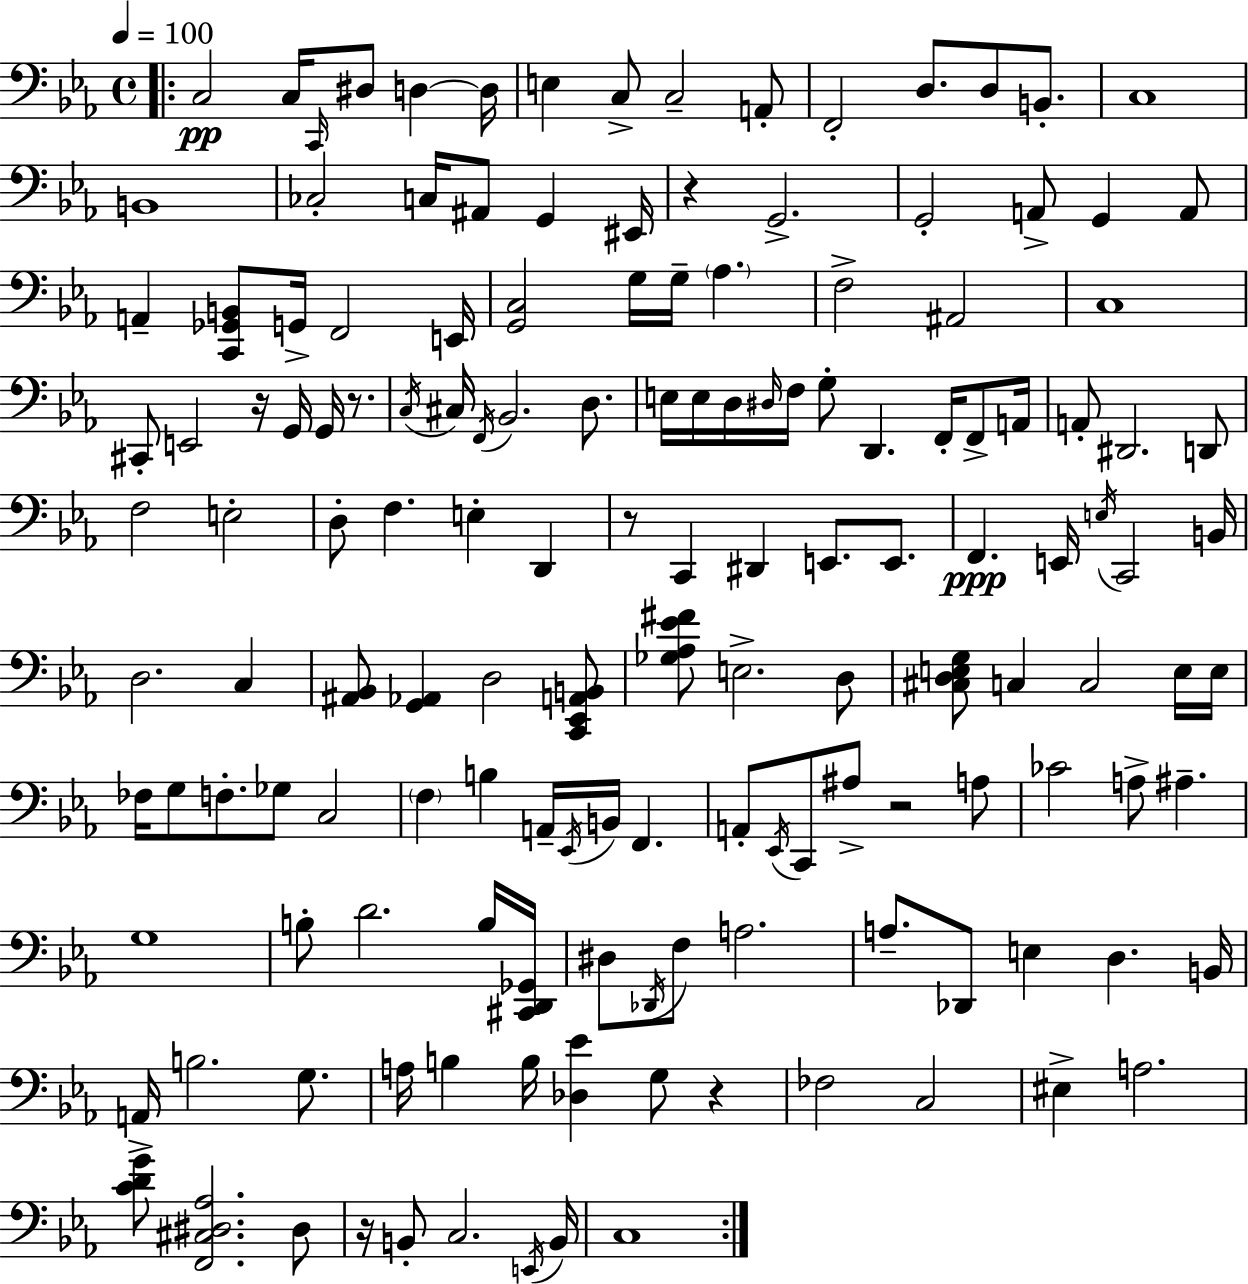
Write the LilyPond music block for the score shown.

{
  \clef bass
  \time 4/4
  \defaultTimeSignature
  \key c \minor
  \tempo 4 = 100
  \repeat volta 2 { \bar ".|:" c2\pp c16 \grace { c,16 } dis8 d4~ d16 | e4 c8-> c2-- a,8-. | f,2-. d8. d8 b,8.-. | c1 | \break b,1 | ces2-. c16 ais,8 g,4 eis,16 | r4 g,2.-> | g,2-. a,8-> g,4 a,8 | \break a,4-- <c, ges, b,>8 g,16-> f,2 e,16 | <g, c>2 g16 g16-- \parenthesize aes4. | f2-> ais,2 | c1 | \break cis,8-. e,2 r16 g,16 g,16 r8. | \acciaccatura { c16 } cis16 \acciaccatura { f,16 } bes,2. d8. | e16 e16 d16 \grace { dis16 } f16 g8-. d,4. f,16-. f,8-> a,16 | a,8-. dis,2. d,8 | \break f2 e2-. | d8-. f4. e4-. d,4 | r8 c,4 dis,4 e,8. e,8. | f,4.\ppp e,16 \acciaccatura { e16 } c,2 b,16 | \break d2. c4 | <ais, bes,>8 <g, aes,>4 d2 <c, ees, a, b,>8 | <ges aes ees' fis'>8 e2.-> d8 | <cis d e g>8 c4 c2 e16 e16 | \break fes16 g8 f8.-. ges8 c2 | \parenthesize f4 b4 a,16-- \acciaccatura { ees,16 } b,16 f,4. | a,8-. \acciaccatura { ees,16 } c,8 ais8-> r2 a8 | ces'2 a8-> ais4.-- | \break g1 | b8-. d'2. b16 <cis, d, ges,>16 | dis8 \acciaccatura { des,16 } f8 a2. | a8.-- des,8 e4 d4. b,16 | \break a,16-> b2. g8. | a16 b4 b16 <des ees'>4 g8 r4 | fes2 c2 | eis4-> a2. | \break <c' d' g'>8 <f, cis dis aes>2. dis8 | r16 b,8-. c2. \acciaccatura { e,16 } b,16 | c1 | }
}